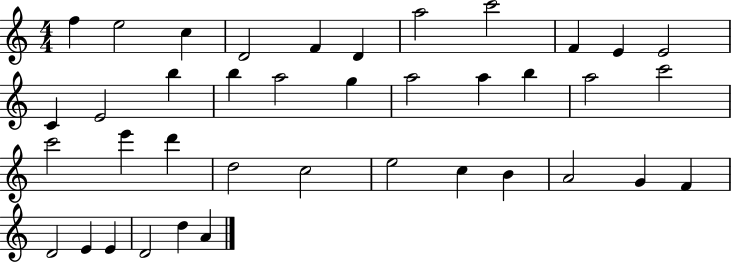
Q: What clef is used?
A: treble